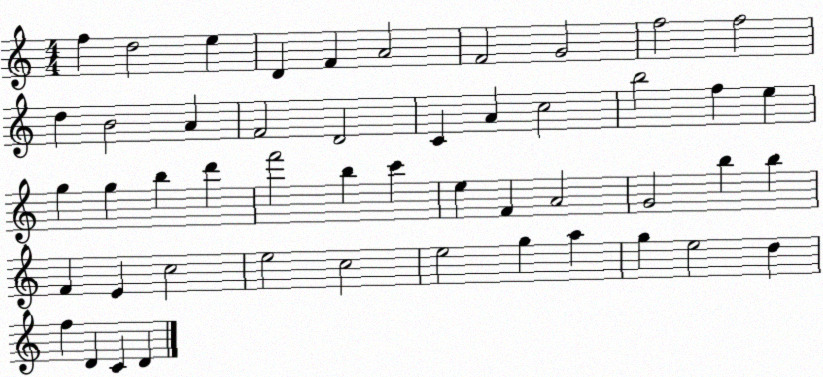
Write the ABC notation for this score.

X:1
T:
M:4/4
L:1/8
K:C
f2 d4 e2 | D2 F2 A4 | F4 G4 | f4 f4 |
d2 B4 A2 | F4 D4 | C2 A2 c4 | b4 f2 e2 |
g2 g2 b2 d'2 | f'4 b2 c'2 | e2 F2 A4 | G4 b2 b2 |
F2 E2 c4 | e4 c4 | e4 g2 a2 | g2 e4 d2 |
f2 D2 C2 D2 |]